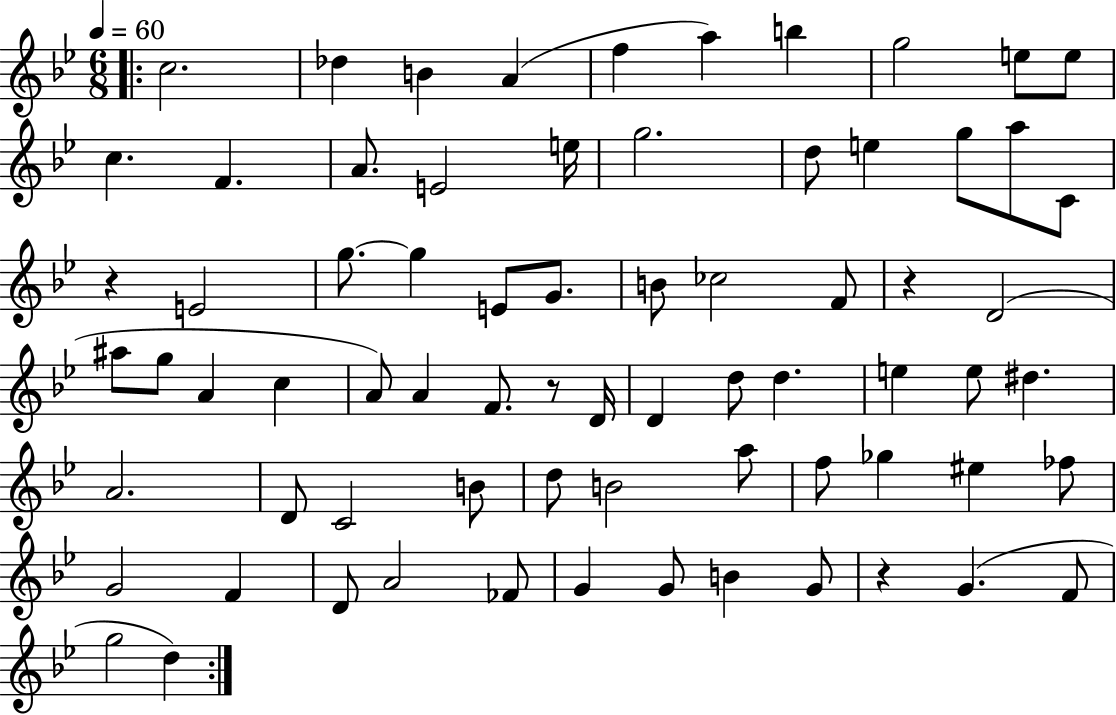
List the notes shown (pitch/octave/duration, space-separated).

C5/h. Db5/q B4/q A4/q F5/q A5/q B5/q G5/h E5/e E5/e C5/q. F4/q. A4/e. E4/h E5/s G5/h. D5/e E5/q G5/e A5/e C4/e R/q E4/h G5/e. G5/q E4/e G4/e. B4/e Cb5/h F4/e R/q D4/h A#5/e G5/e A4/q C5/q A4/e A4/q F4/e. R/e D4/s D4/q D5/e D5/q. E5/q E5/e D#5/q. A4/h. D4/e C4/h B4/e D5/e B4/h A5/e F5/e Gb5/q E#5/q Fb5/e G4/h F4/q D4/e A4/h Fb4/e G4/q G4/e B4/q G4/e R/q G4/q. F4/e G5/h D5/q